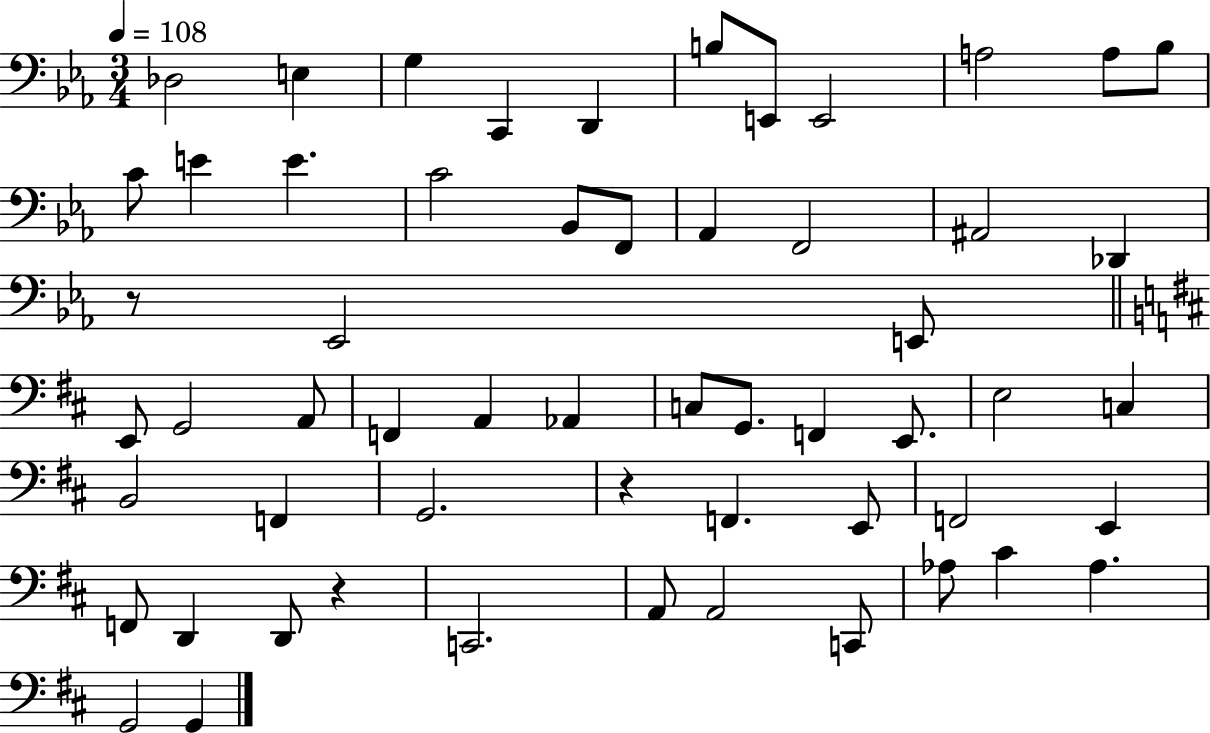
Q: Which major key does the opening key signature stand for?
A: Eb major